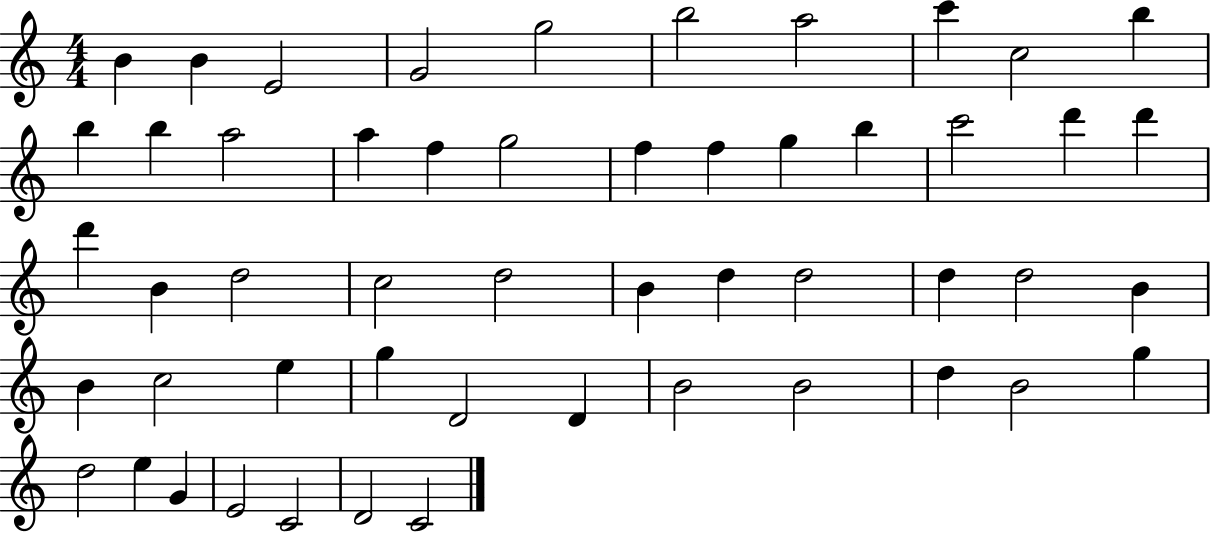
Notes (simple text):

B4/q B4/q E4/h G4/h G5/h B5/h A5/h C6/q C5/h B5/q B5/q B5/q A5/h A5/q F5/q G5/h F5/q F5/q G5/q B5/q C6/h D6/q D6/q D6/q B4/q D5/h C5/h D5/h B4/q D5/q D5/h D5/q D5/h B4/q B4/q C5/h E5/q G5/q D4/h D4/q B4/h B4/h D5/q B4/h G5/q D5/h E5/q G4/q E4/h C4/h D4/h C4/h